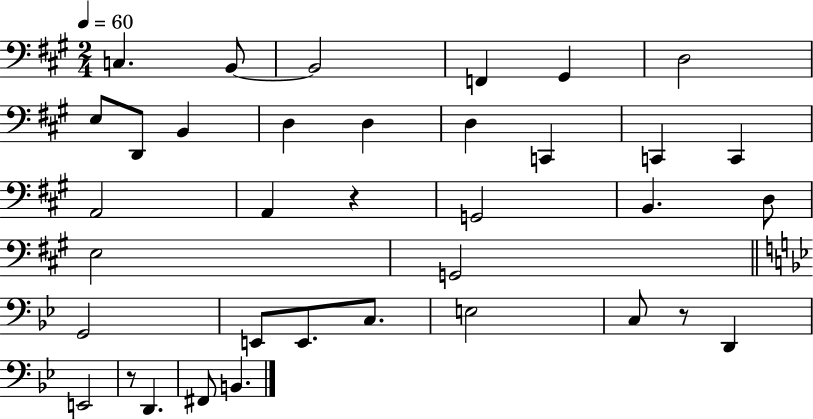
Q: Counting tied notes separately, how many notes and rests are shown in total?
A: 36